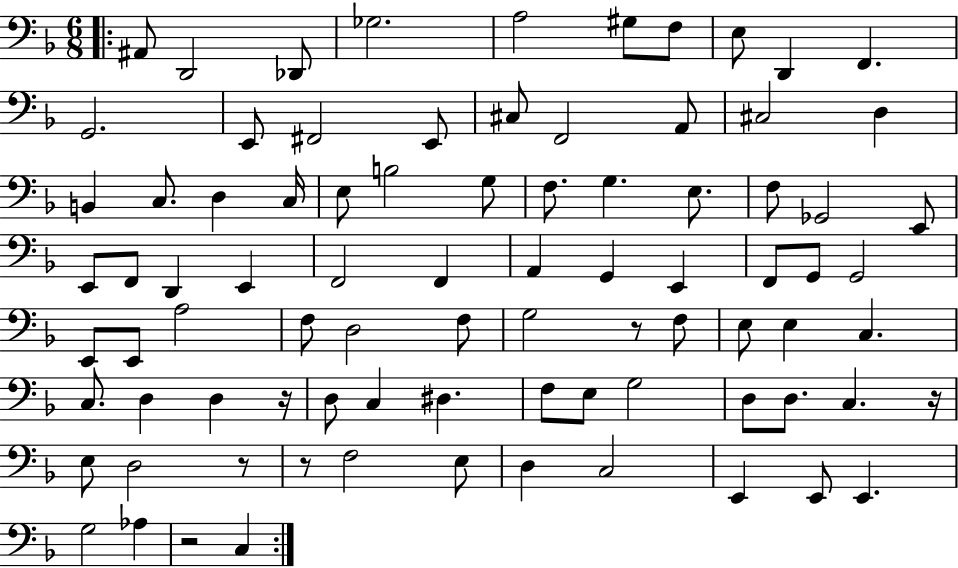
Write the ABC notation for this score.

X:1
T:
M:6/8
L:1/8
K:F clef=bass
|: ^A,, D,,4 _D,, | _G,6 | A,4 ^G, F, | E, D,,2 F,,3 |
G,,6 | E,, ^F,,4 E,, | ^C, F,,4 A,, | ^C,4 D,2 |
=B,,2 C,3/2 D,2 C,/2 | E, =B,4 G, | F,3/2 G,3 E,3/2 | F, _G,,4 E,, |
E,, F,, D,,2 E,,2 | F,,4 F,,2 | A,,2 G,,2 E,,2 | F,, G,, G,,4 |
E,, E,, A,4 | F, D,4 F, | G,4 z F, | E, E,2 C,3 |
C,3/2 D,2 D,2 z/2 | D, C,2 ^D,3 | F, E, G,4 | D, D,3/2 C,3 z/2 |
E, D,4 z | z F,4 E, | D,2 C,4 | E,,2 E,, E,,3 |
G,4 _A,2 | z4 C,2 :|